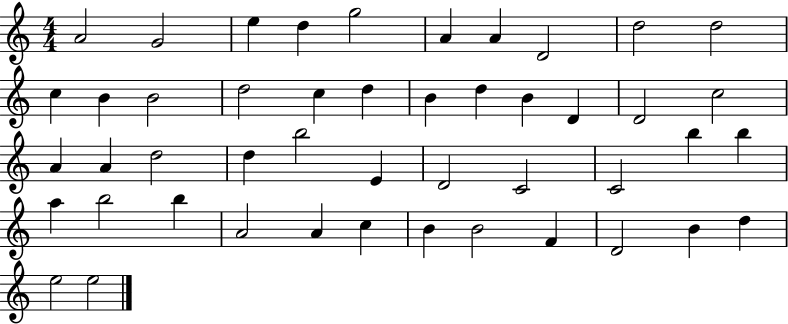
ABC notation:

X:1
T:
M:4/4
L:1/8
K:C
A4 G4 | e2 d2 g4 | A2 A2 D4 | d4 d4 |
c2 B2 B4 | d4 c2 d2 | B2 d2 B2 D2 | D4 c4 |
A2 A2 d4 | d2 b4 E2 | D4 C4 | C4 b2 b2 |
a2 b4 b2 | A4 A2 c2 | B2 B4 F2 | D4 B2 d2 |
e4 e4 |]